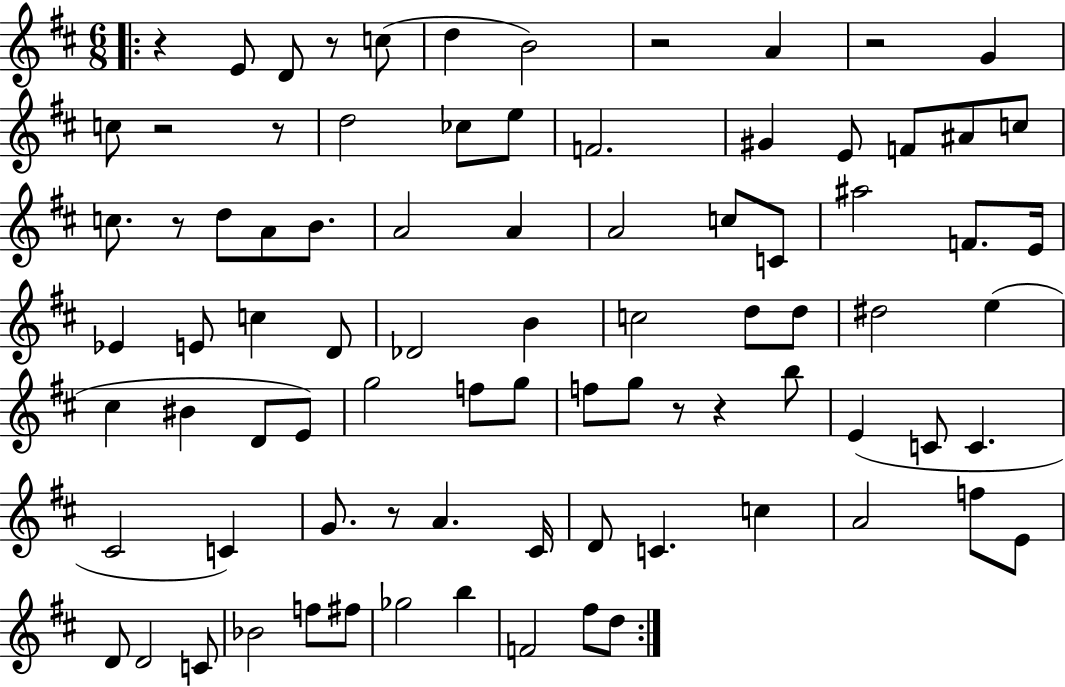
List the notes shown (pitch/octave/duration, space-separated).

R/q E4/e D4/e R/e C5/e D5/q B4/h R/h A4/q R/h G4/q C5/e R/h R/e D5/h Cb5/e E5/e F4/h. G#4/q E4/e F4/e A#4/e C5/e C5/e. R/e D5/e A4/e B4/e. A4/h A4/q A4/h C5/e C4/e A#5/h F4/e. E4/s Eb4/q E4/e C5/q D4/e Db4/h B4/q C5/h D5/e D5/e D#5/h E5/q C#5/q B#4/q D4/e E4/e G5/h F5/e G5/e F5/e G5/e R/e R/q B5/e E4/q C4/e C4/q. C#4/h C4/q G4/e. R/e A4/q. C#4/s D4/e C4/q. C5/q A4/h F5/e E4/e D4/e D4/h C4/e Bb4/h F5/e F#5/e Gb5/h B5/q F4/h F#5/e D5/e